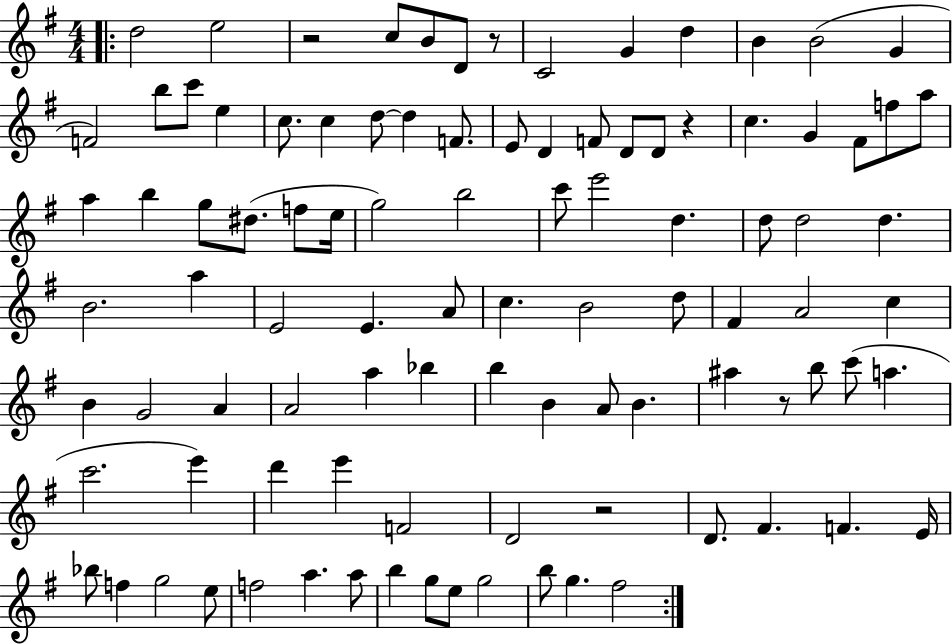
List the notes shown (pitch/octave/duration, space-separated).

D5/h E5/h R/h C5/e B4/e D4/e R/e C4/h G4/q D5/q B4/q B4/h G4/q F4/h B5/e C6/e E5/q C5/e. C5/q D5/e D5/q F4/e. E4/e D4/q F4/e D4/e D4/e R/q C5/q. G4/q F#4/e F5/e A5/e A5/q B5/q G5/e D#5/e. F5/e E5/s G5/h B5/h C6/e E6/h D5/q. D5/e D5/h D5/q. B4/h. A5/q E4/h E4/q. A4/e C5/q. B4/h D5/e F#4/q A4/h C5/q B4/q G4/h A4/q A4/h A5/q Bb5/q B5/q B4/q A4/e B4/q. A#5/q R/e B5/e C6/e A5/q. C6/h. E6/q D6/q E6/q F4/h D4/h R/h D4/e. F#4/q. F4/q. E4/s Bb5/e F5/q G5/h E5/e F5/h A5/q. A5/e B5/q G5/e E5/e G5/h B5/e G5/q. F#5/h